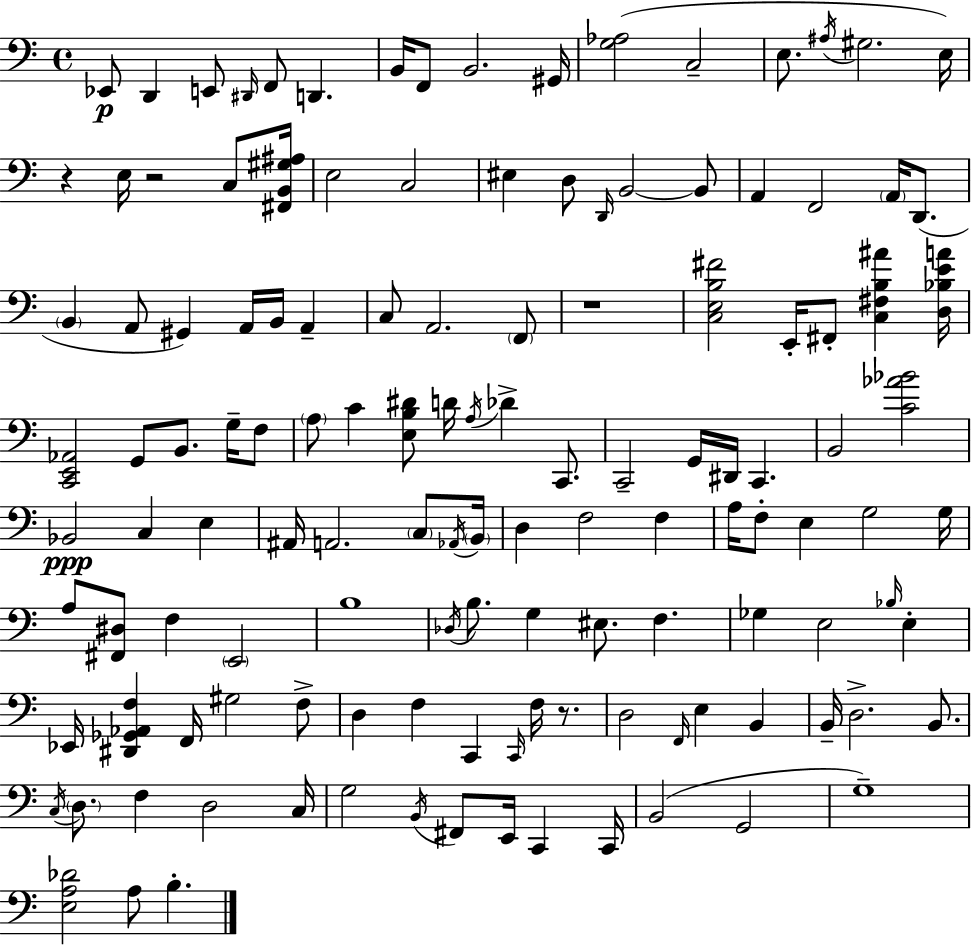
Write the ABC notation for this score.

X:1
T:
M:C
L:1/8
K:Am clef=bass
!p!_E,, D,,2 =E,, {^D,,/2} F,, =D,,3 | B,,/2 F,, B,,6 ^G,,/2 | ([G,_A,]4 !tenuto!C,4 | E,3/2 {/^A,/2} ^G,6 E,/2) |
z2 E,/2 z4 C, [^F,,B,,^G,^A,]/2 | E,4 C,4 | ^E,2 D, {D,,/2} B,,4- B,, | A,,2 F,,4 A,,/2 (D,,3/2 |
B,,2 A,, ^G,,2) A,,/2 B,,/2 !tenuto!A,,2 | C, A,,6 F,, | z8 | [C,E,B,^F]4 .E,,/2 .^F,, [C,^F,B,^A]2 [D,_B,E=A]/2 |
[C,,E,,_A,,]4 G,, B,,3/2 !tenuto!G,/2 F, | A, C2 [E,B,^D] =D/2 {/A,/2} !accent!_D2 C,,3/2 | !tenuto!C,,4 G,,/2 ^D,,/2 C,,3 | B,,4 [C_A_B]4 |
!ppp!_B,,4 C,2 E,2 | ^A,,/2 =A,,6 C, {/_A,,/2} B,,/2 | D,2 F,4 F,2 | A,/2 .F, E,2 G,4 G,/2 |
A, [^F,,^D,] =F,2 E,,4 | B,8 | {/_D,/2} B,3/2 G,2 ^E,3/2 F,3 | _G,2 E,4 {_B,/2} .E,2 |
_E,,/2 [^D,,_G,,_A,,F,]2 F,,/2 ^G,4 !accent!F, | D,2 F,2 C,,2 {C,,/2} F,/2 z3/2 | D,4 {F,,/2} E,2 B,,2 | !tenuto!B,,/2 !accent!D,6 B,,3/2 |
{/C,/2} D,3/2 F,2 D,4 C,/2 | G,4 {/B,,/2} ^F,, E,,/2 C,,2 C,,/2 | (B,,4 G,,4 | !tenuto!G,8) |
[E,A,_D]4 A, .B,3 |]